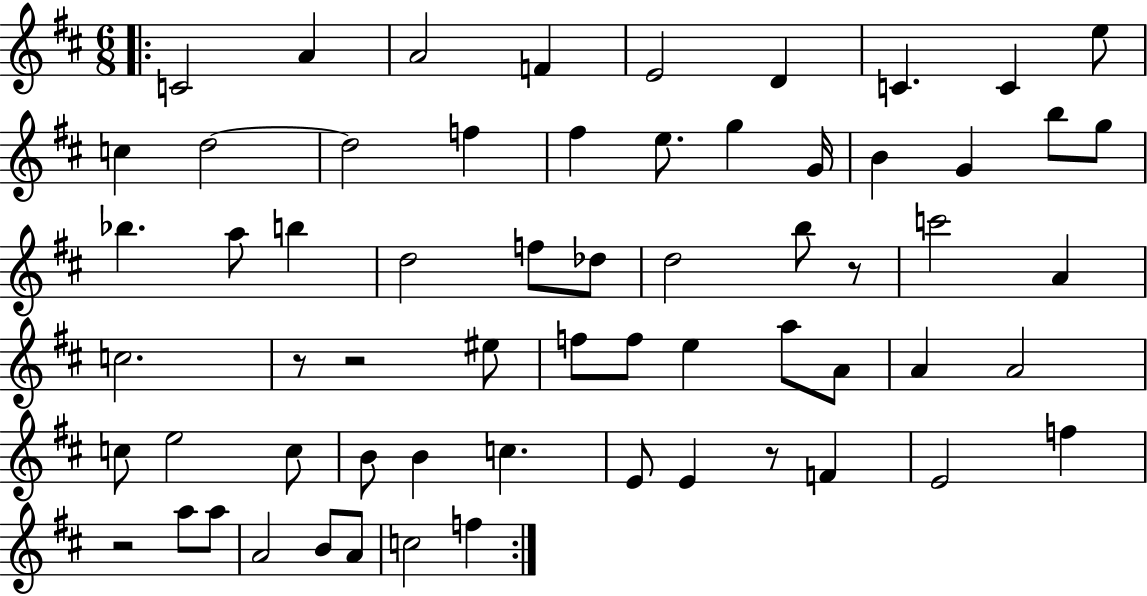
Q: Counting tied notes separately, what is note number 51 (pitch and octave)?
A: F5